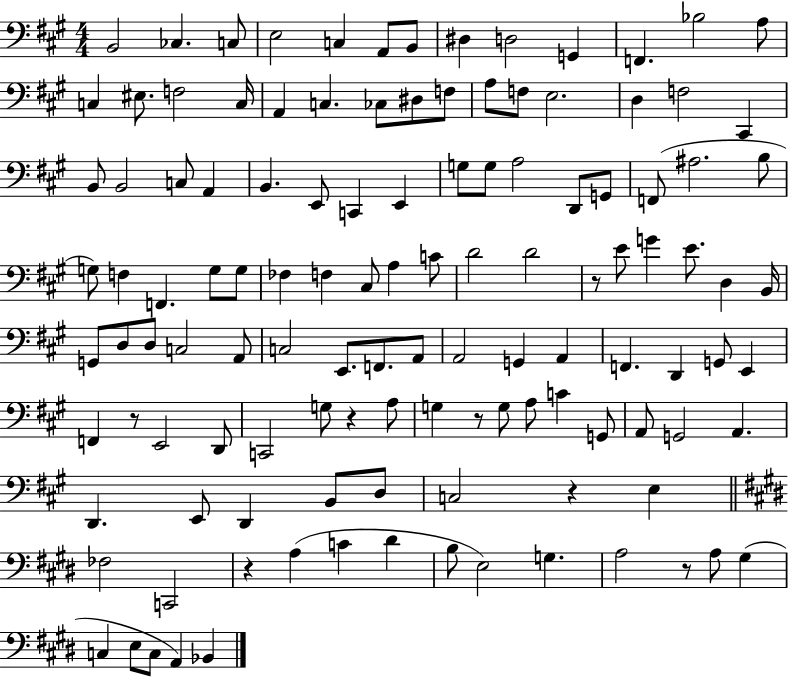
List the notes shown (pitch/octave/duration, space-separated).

B2/h Cb3/q. C3/e E3/h C3/q A2/e B2/e D#3/q D3/h G2/q F2/q. Bb3/h A3/e C3/q E#3/e. F3/h C3/s A2/q C3/q. Cb3/e D#3/e F3/e A3/e F3/e E3/h. D3/q F3/h C#2/q B2/e B2/h C3/e A2/q B2/q. E2/e C2/q E2/q G3/e G3/e A3/h D2/e G2/e F2/e A#3/h. B3/e G3/e F3/q F2/q. G3/e G3/e Fb3/q F3/q C#3/e A3/q C4/e D4/h D4/h R/e E4/e G4/q E4/e. D3/q B2/s G2/e D3/e D3/e C3/h A2/e C3/h E2/e. F2/e. A2/e A2/h G2/q A2/q F2/q. D2/q G2/e E2/q F2/q R/e E2/h D2/e C2/h G3/e R/q A3/e G3/q R/e G3/e A3/e C4/q G2/e A2/e G2/h A2/q. D2/q. E2/e D2/q B2/e D3/e C3/h R/q E3/q Fb3/h C2/h R/q A3/q C4/q D#4/q B3/e E3/h G3/q. A3/h R/e A3/e G#3/q C3/q E3/e C3/e A2/q Bb2/q